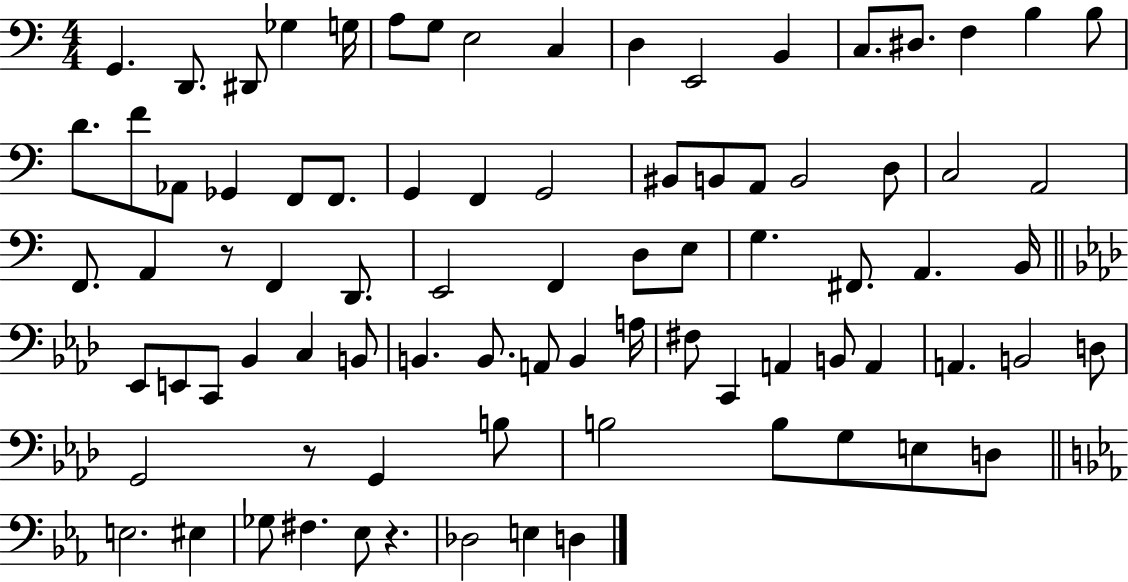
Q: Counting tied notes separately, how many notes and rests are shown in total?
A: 83